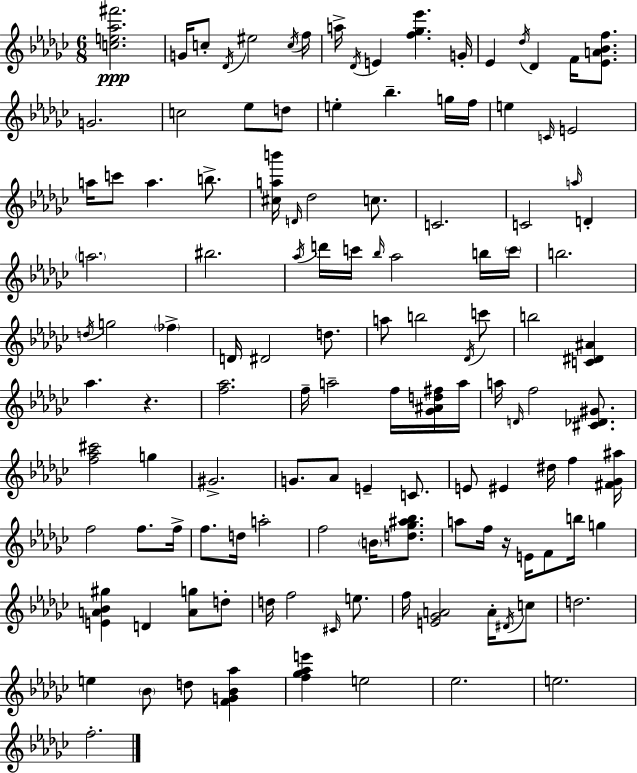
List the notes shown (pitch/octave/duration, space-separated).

[C5,E5,Ab5,F#6]/h. G4/s C5/e {Db4/s} E#5/h {C5/s} F5/s A5/s {Db4/s} E4/q [F5,Gb5,Eb6]/q. G4/s Eb4/q {Db5/s} Db4/q F4/s [Eb4,A4,Bb4,F5]/e. G4/h. C5/h Eb5/e D5/e E5/q Bb5/q. G5/s F5/s E5/q {C4/s} E4/h A5/s C6/e A5/q. B5/e. [C#5,A5,B6]/s {D4/s} Db5/h C5/e. C4/h. C4/h {A5/s} D4/q A5/h. B#5/h. {Ab5/s} D6/s C6/s {Bb5/s} Ab5/h B5/s C6/s B5/h. {D5/s} G5/h Fb5/q D4/s D#4/h D5/e. A5/e B5/h {Db4/s} C6/e B5/h [C4,D#4,A#4]/q Ab5/q. R/q. [F5,Ab5]/h. F5/s A5/h F5/s [Gb4,A#4,D5,F#5]/s A5/s A5/s {D4/s} F5/h [C#4,Db4,G#4]/e. [F5,Ab5,C#6]/h G5/q G#4/h. G4/e. Ab4/e E4/q C4/e. E4/e E#4/q D#5/s F5/q [F#4,Gb4,A#5]/s F5/h F5/e. F5/s F5/e. D5/s A5/h F5/h B4/s [D5,Gb5,A#5,Bb5]/e. A5/e F5/s R/s E4/s F4/e B5/s G5/q [E4,A4,Bb4,G#5]/q D4/q [A4,G5]/e D5/e D5/s F5/h {C#4/s} E5/e. F5/s [E4,Gb4,A4]/h A4/s {D#4/s} C5/e D5/h. E5/q Bb4/e D5/e [F4,G4,Bb4,Ab5]/q [F5,Gb5,Ab5,E6]/q E5/h Eb5/h. E5/h. F5/h.